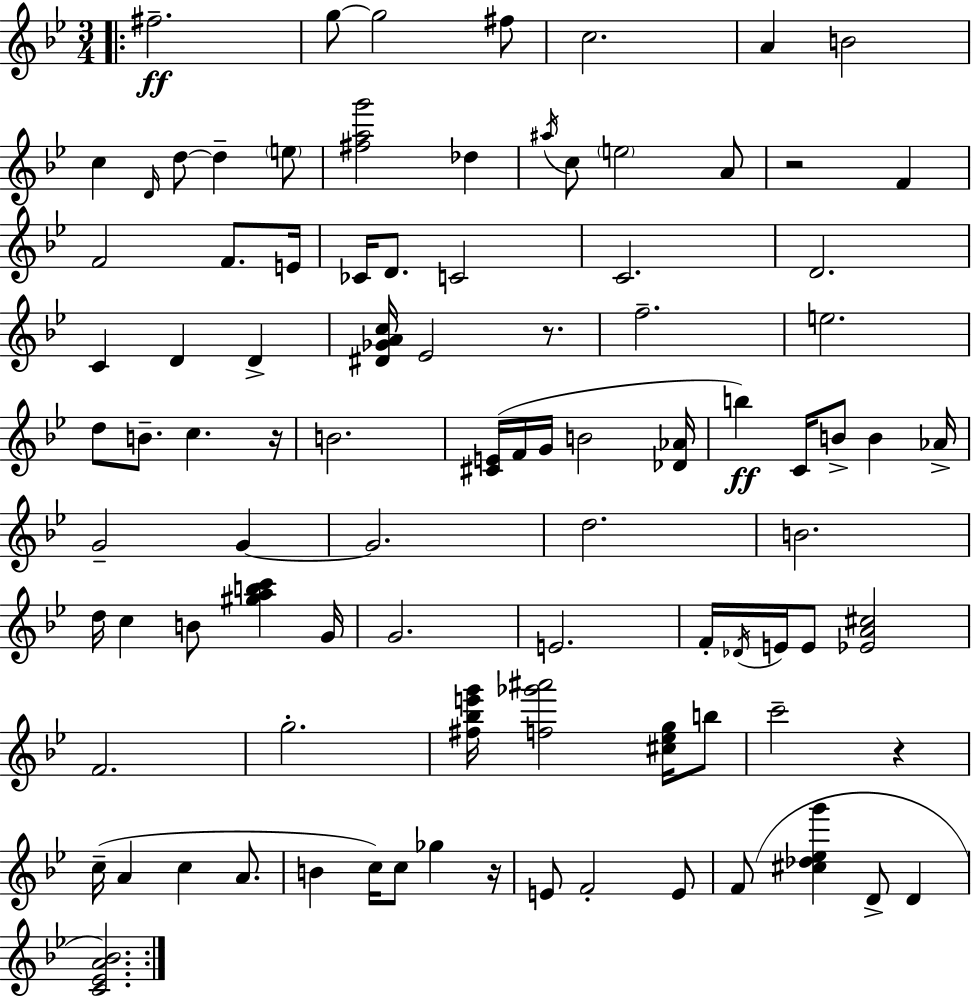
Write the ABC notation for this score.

X:1
T:
M:3/4
L:1/8
K:Gm
|: !ff!!tenuto!^f6 | g- g4 ^f | c6 | A2 =B4 |
c2 {D/2} d- !tenuto!d2 =e | [^fag']4 _d2 | {/^a/2} c =e4 =A | z4 F2 |
F4 F3/2 =E/2 | _C/2 D3/2 =C4 | C6 | D6 |
C2 D2 !accent!D2 | [^D_GAc]/2 E4 z3/2 | !tenuto!f6 | =e6 |
d !tenuto!=B3/2 c3 z/2 | =B6 | ([^C=E]/2 F/2 G/2 =B4 [_D_A]/2 | !ff!=b2) C/2 !accent!=B =B2 !accent!_A/2 |
!tenuto!G4 G2- | G6 | d6 | =B6 |
d/2 c2 =B [^ga=bc']2 =G/2 | G6 | =E6 | .F/2 {/_D/2} =E/2 =E [_EA^c]4 |
F6 | .g6 | [^fb=e'g']/2 [=f_g'^a']4 [^c_e=g]/2 =b | !tenuto!c'4 z2 |
(!tenuto!c/2 A2 c2 A3/2 | =B2 c/2) c _g2 z/2 | =E .F4 =E | (F [^c_deg']2 !accent!=D =D2 |
[CEAB]6) :|